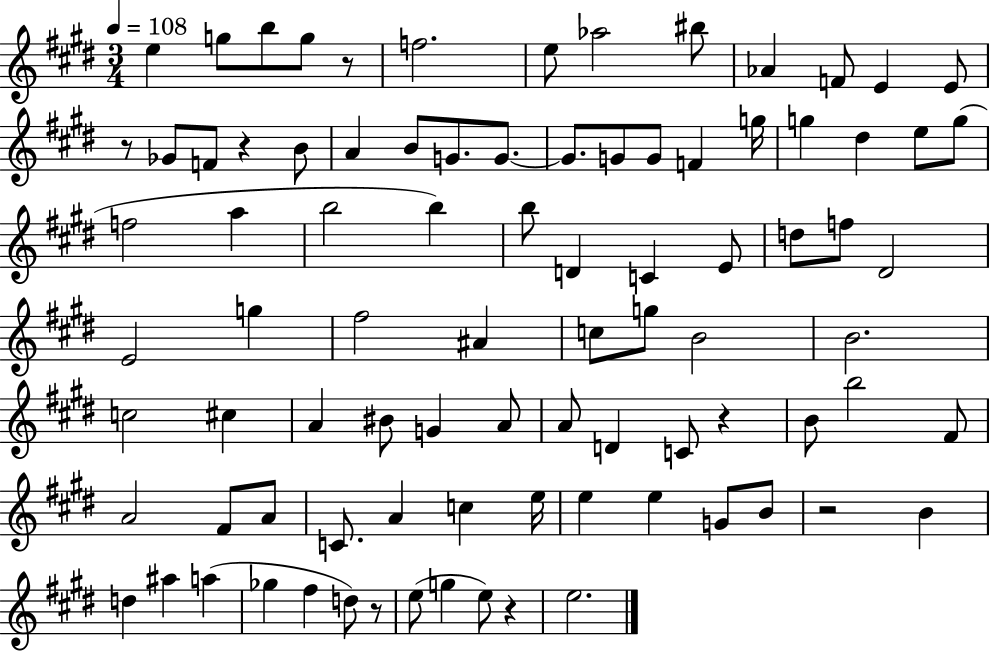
{
  \clef treble
  \numericTimeSignature
  \time 3/4
  \key e \major
  \tempo 4 = 108
  e''4 g''8 b''8 g''8 r8 | f''2. | e''8 aes''2 bis''8 | aes'4 f'8 e'4 e'8 | \break r8 ges'8 f'8 r4 b'8 | a'4 b'8 g'8. g'8.~ | g'8. g'8 g'8 f'4 g''16 | g''4 dis''4 e''8 g''8( | \break f''2 a''4 | b''2 b''4) | b''8 d'4 c'4 e'8 | d''8 f''8 dis'2 | \break e'2 g''4 | fis''2 ais'4 | c''8 g''8 b'2 | b'2. | \break c''2 cis''4 | a'4 bis'8 g'4 a'8 | a'8 d'4 c'8 r4 | b'8 b''2 fis'8 | \break a'2 fis'8 a'8 | c'8. a'4 c''4 e''16 | e''4 e''4 g'8 b'8 | r2 b'4 | \break d''4 ais''4 a''4( | ges''4 fis''4 d''8) r8 | e''8( g''4 e''8) r4 | e''2. | \break \bar "|."
}